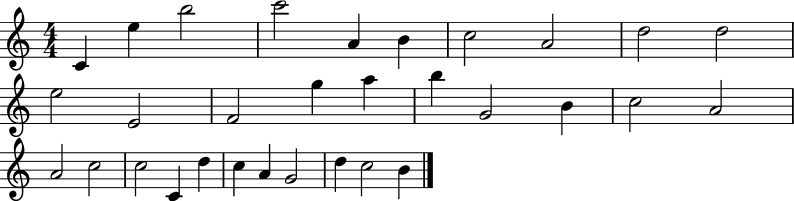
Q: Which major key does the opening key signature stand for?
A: C major